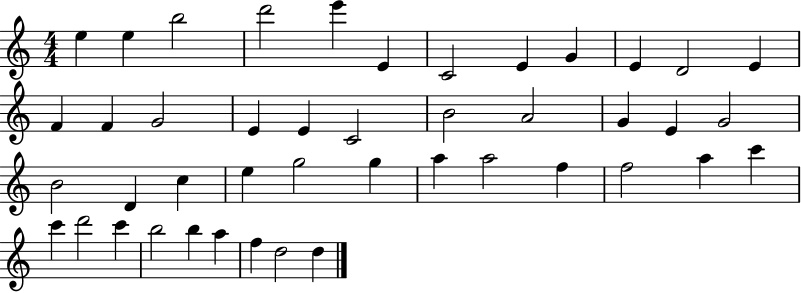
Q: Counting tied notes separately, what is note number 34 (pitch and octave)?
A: A5